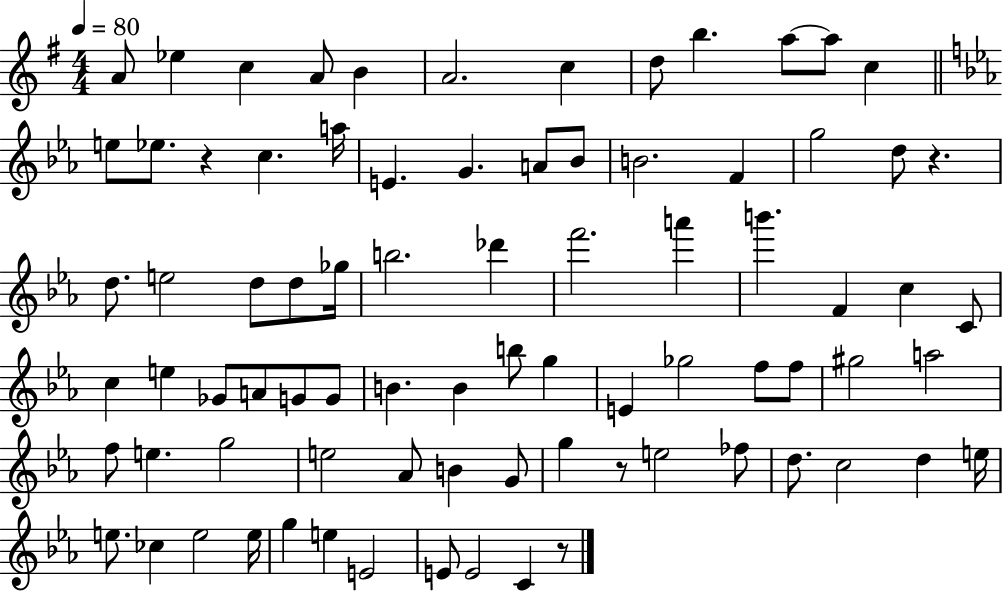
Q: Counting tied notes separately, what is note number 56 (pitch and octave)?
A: G5